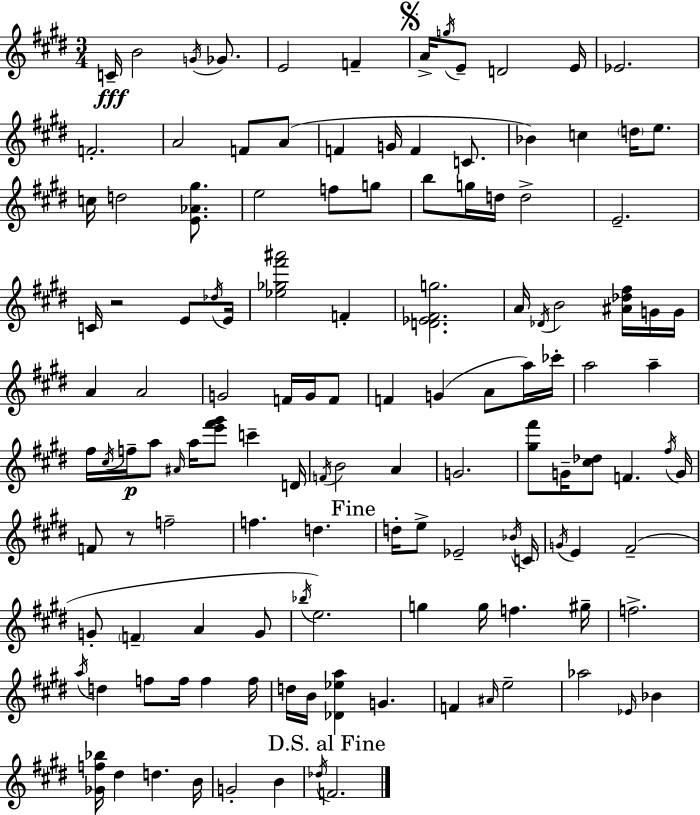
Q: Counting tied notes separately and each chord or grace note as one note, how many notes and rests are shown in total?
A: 129